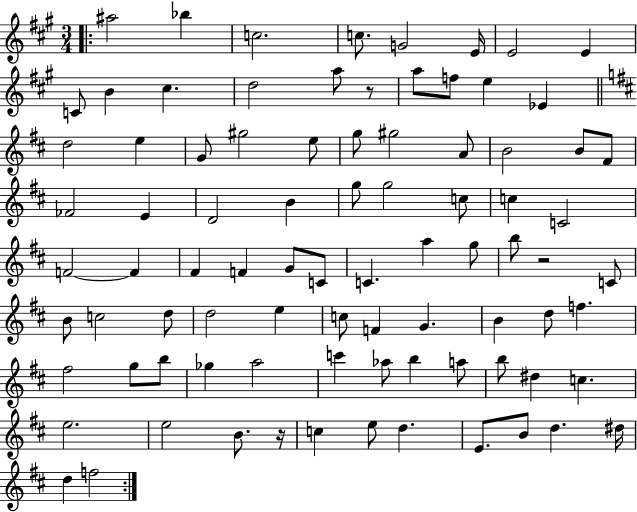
{
  \clef treble
  \numericTimeSignature
  \time 3/4
  \key a \major
  \repeat volta 2 { \bar ".|:" ais''2 bes''4 | c''2. | c''8. g'2 e'16 | e'2 e'4 | \break c'8 b'4 cis''4. | d''2 a''8 r8 | a''8 f''8 e''4 ees'4 | \bar "||" \break \key b \minor d''2 e''4 | g'8 gis''2 e''8 | g''8 gis''2 a'8 | b'2 b'8 fis'8 | \break fes'2 e'4 | d'2 b'4 | g''8 g''2 c''8 | c''4 c'2 | \break f'2~ f'4 | fis'4 f'4 g'8 c'8 | c'4. a''4 g''8 | b''8 r2 c'8 | \break b'8 c''2 d''8 | d''2 e''4 | c''8 f'4 g'4. | b'4 d''8 f''4. | \break fis''2 g''8 b''8 | ges''4 a''2 | c'''4 aes''8 b''4 a''8 | b''8 dis''4 c''4. | \break e''2. | e''2 b'8. r16 | c''4 e''8 d''4. | e'8. b'8 d''4. dis''16 | \break d''4 f''2 | }
}